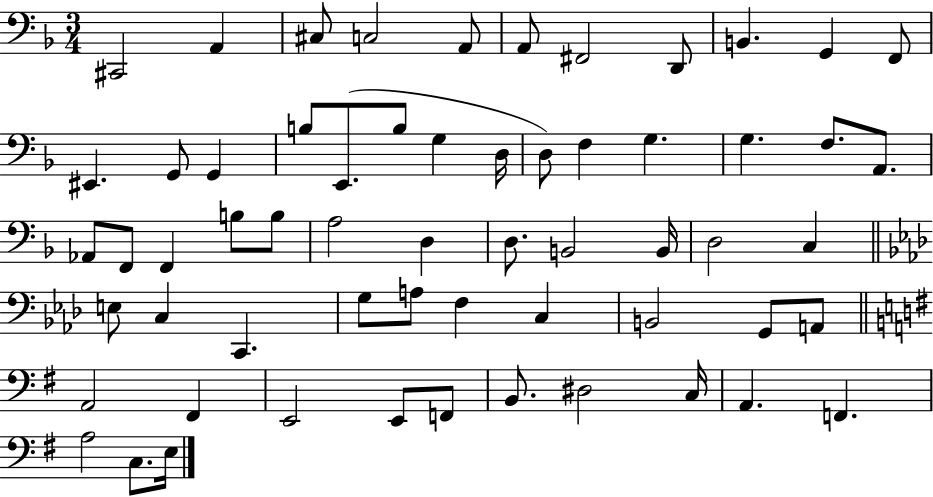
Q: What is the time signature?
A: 3/4